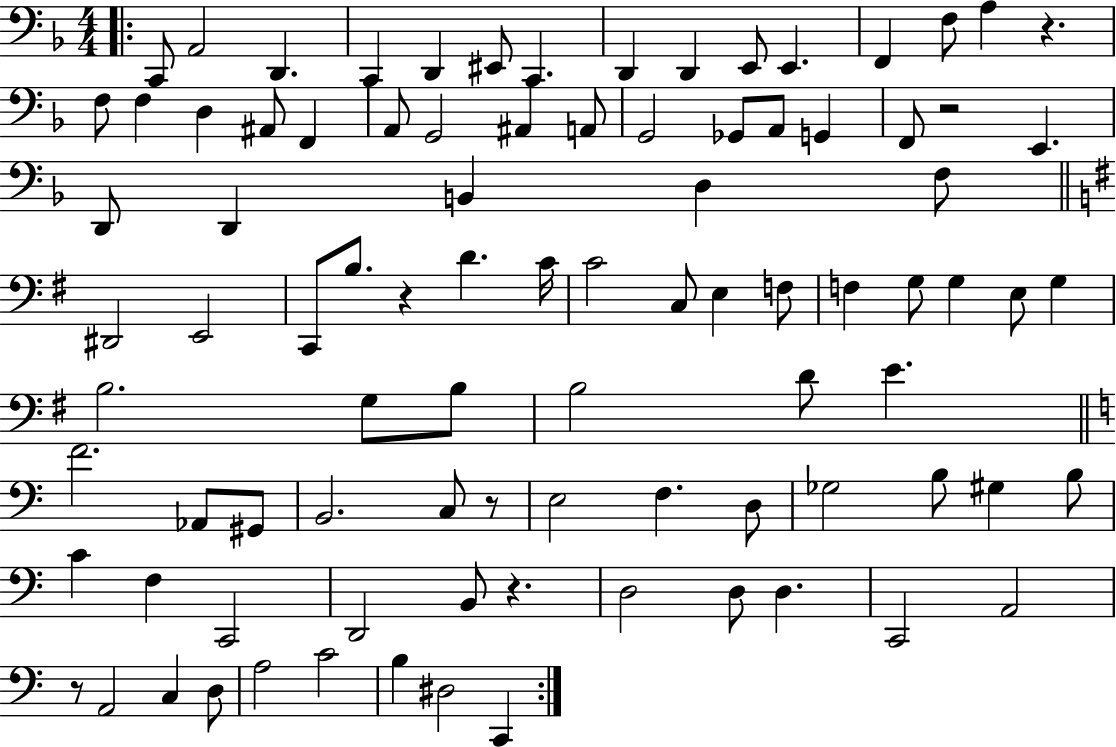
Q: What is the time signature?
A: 4/4